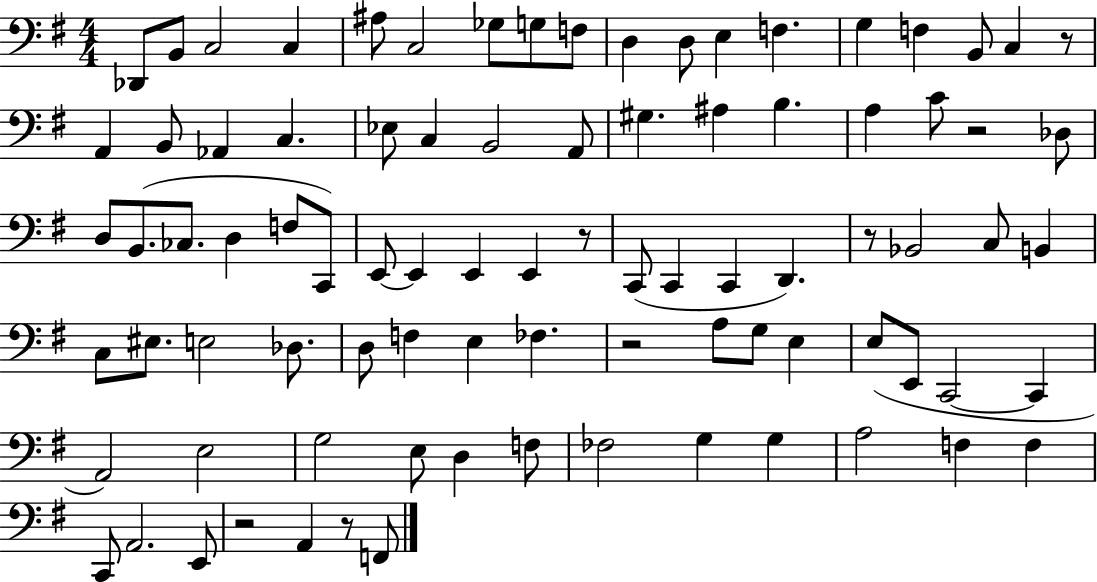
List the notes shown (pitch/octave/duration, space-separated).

Db2/e B2/e C3/h C3/q A#3/e C3/h Gb3/e G3/e F3/e D3/q D3/e E3/q F3/q. G3/q F3/q B2/e C3/q R/e A2/q B2/e Ab2/q C3/q. Eb3/e C3/q B2/h A2/e G#3/q. A#3/q B3/q. A3/q C4/e R/h Db3/e D3/e B2/e. Cb3/e. D3/q F3/e C2/e E2/e E2/q E2/q E2/q R/e C2/e C2/q C2/q D2/q. R/e Bb2/h C3/e B2/q C3/e E#3/e. E3/h Db3/e. D3/e F3/q E3/q Fb3/q. R/h A3/e G3/e E3/q E3/e E2/e C2/h C2/q A2/h E3/h G3/h E3/e D3/q F3/e Fb3/h G3/q G3/q A3/h F3/q F3/q C2/e A2/h. E2/e R/h A2/q R/e F2/e